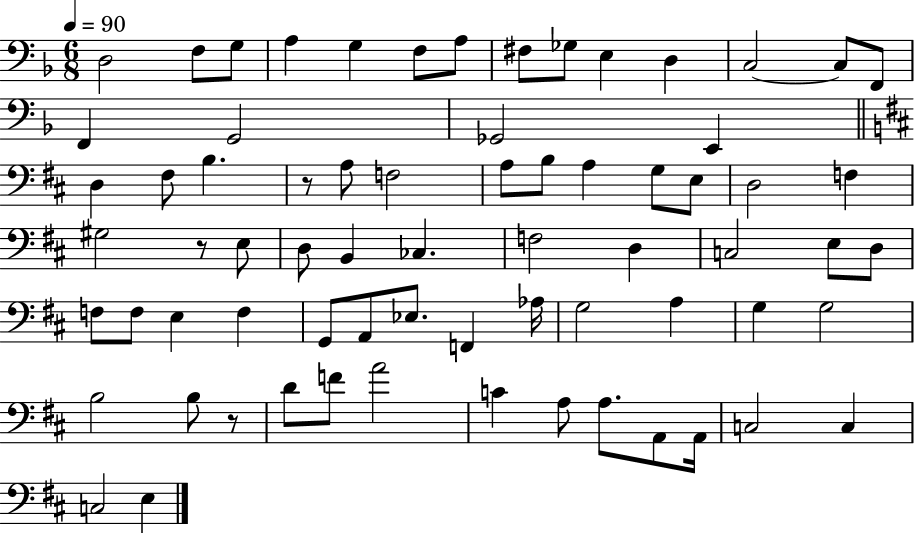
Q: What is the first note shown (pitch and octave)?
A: D3